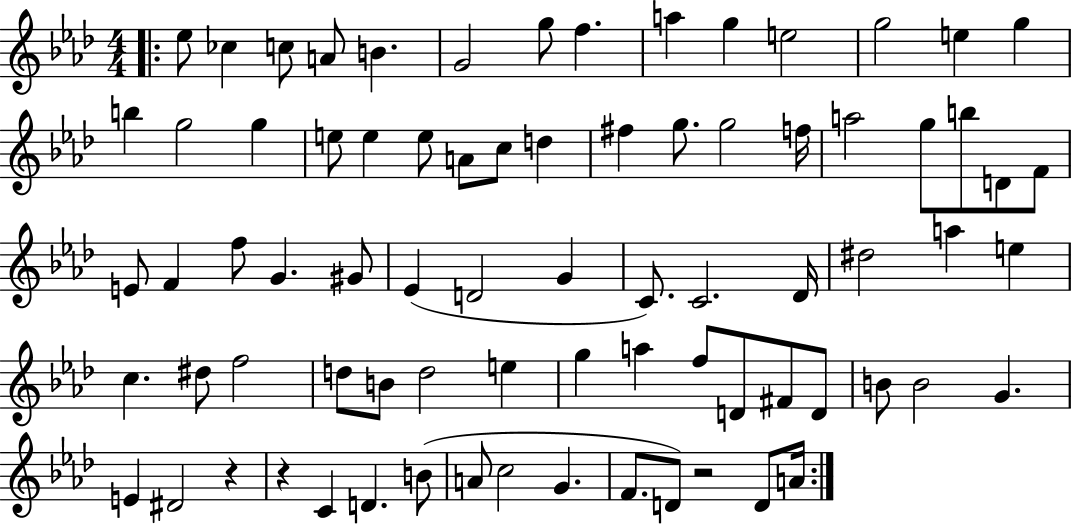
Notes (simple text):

Eb5/e Cb5/q C5/e A4/e B4/q. G4/h G5/e F5/q. A5/q G5/q E5/h G5/h E5/q G5/q B5/q G5/h G5/q E5/e E5/q E5/e A4/e C5/e D5/q F#5/q G5/e. G5/h F5/s A5/h G5/e B5/e D4/e F4/e E4/e F4/q F5/e G4/q. G#4/e Eb4/q D4/h G4/q C4/e. C4/h. Db4/s D#5/h A5/q E5/q C5/q. D#5/e F5/h D5/e B4/e D5/h E5/q G5/q A5/q F5/e D4/e F#4/e D4/e B4/e B4/h G4/q. E4/q D#4/h R/q R/q C4/q D4/q. B4/e A4/e C5/h G4/q. F4/e. D4/e R/h D4/e A4/s